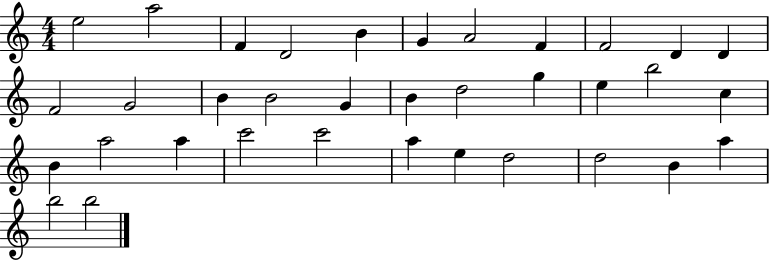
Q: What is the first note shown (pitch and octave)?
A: E5